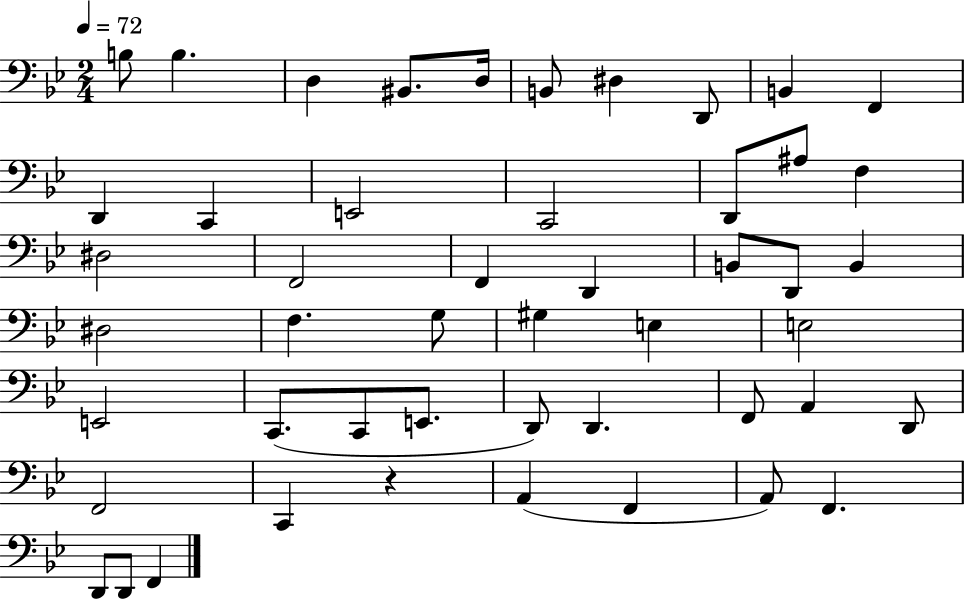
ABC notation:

X:1
T:
M:2/4
L:1/8
Q:1/4=72
K:Bb clef=bass
=B, =B,3 | D,2 ^B,,3/2 D,/2 | =B,, ^D,2 =D,, | =B,,2 F,,2 |
D,,2 C,,2 | =E,,4 | C,,4 | D,, ^A, F,2 |
^D,4 | F,,4 | F,,2 D,,2 | =B,, D,, =B,,2 |
^D,4 | F,3 G, | ^G,2 =E,2 | =E,4 |
=E,,4 | (C,,3/2 C,, =E,,3/2 | D,,) D,,3 | F,, A,,2 D,, |
F,,4 | C,,2 z2 | (A,,2 F,,2 | A,,) F,,3 |
D,, D,, F,,2 |]